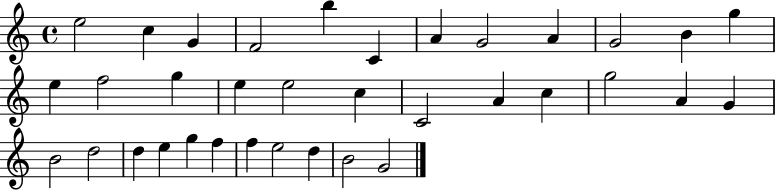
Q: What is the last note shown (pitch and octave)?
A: G4